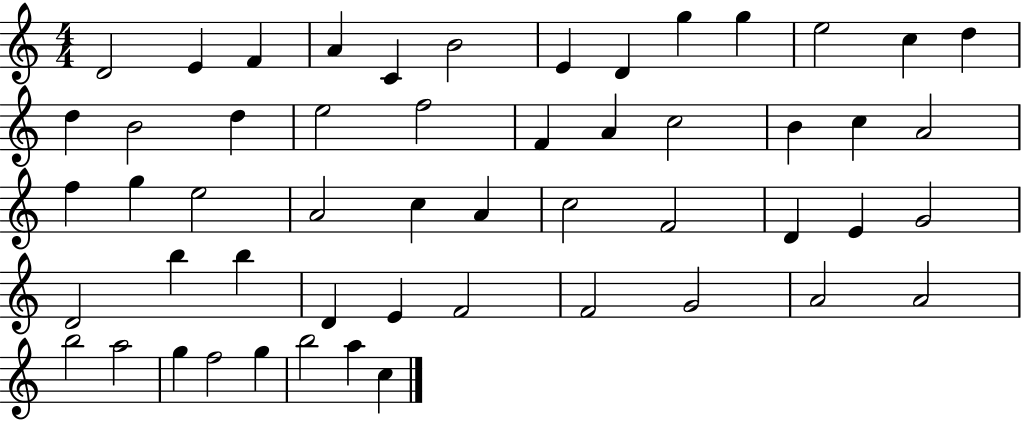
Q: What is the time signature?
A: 4/4